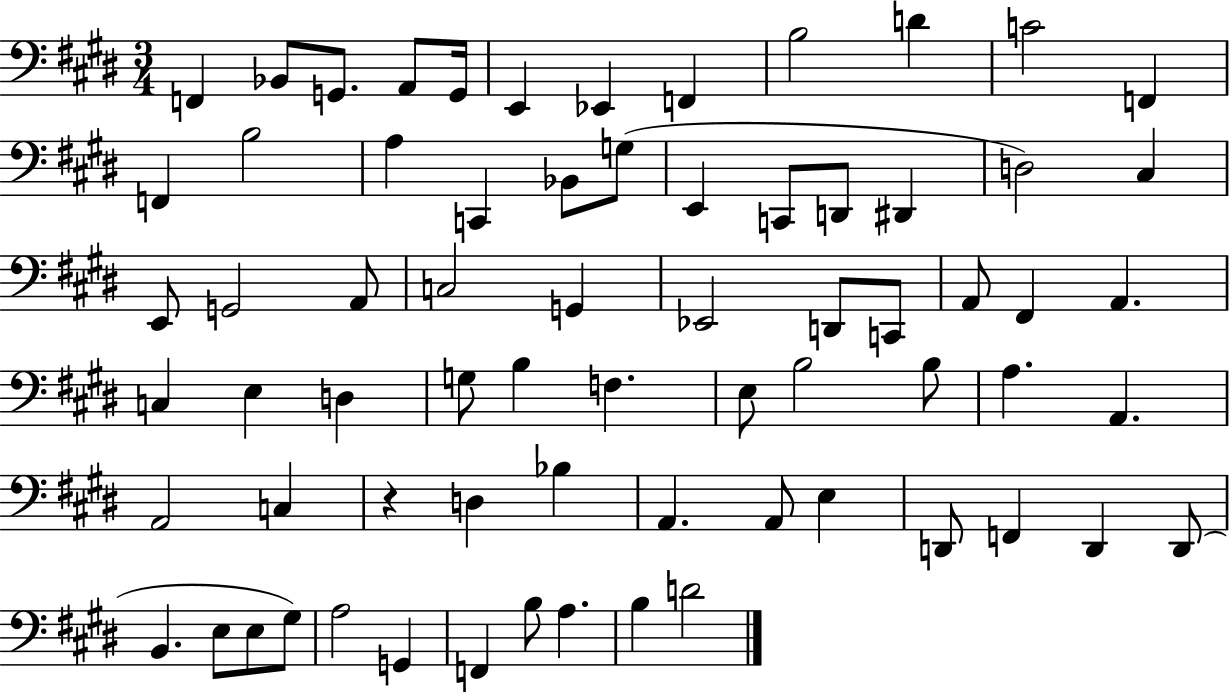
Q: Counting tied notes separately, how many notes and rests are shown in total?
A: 69